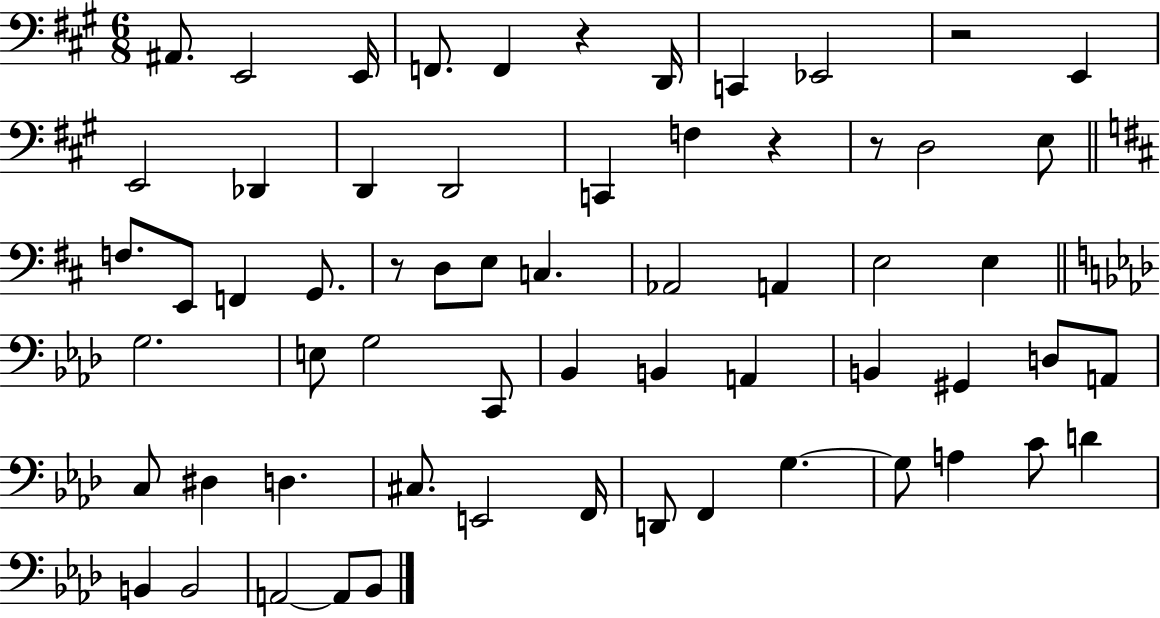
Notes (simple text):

A#2/e. E2/h E2/s F2/e. F2/q R/q D2/s C2/q Eb2/h R/h E2/q E2/h Db2/q D2/q D2/h C2/q F3/q R/q R/e D3/h E3/e F3/e. E2/e F2/q G2/e. R/e D3/e E3/e C3/q. Ab2/h A2/q E3/h E3/q G3/h. E3/e G3/h C2/e Bb2/q B2/q A2/q B2/q G#2/q D3/e A2/e C3/e D#3/q D3/q. C#3/e. E2/h F2/s D2/e F2/q G3/q. G3/e A3/q C4/e D4/q B2/q B2/h A2/h A2/e Bb2/e